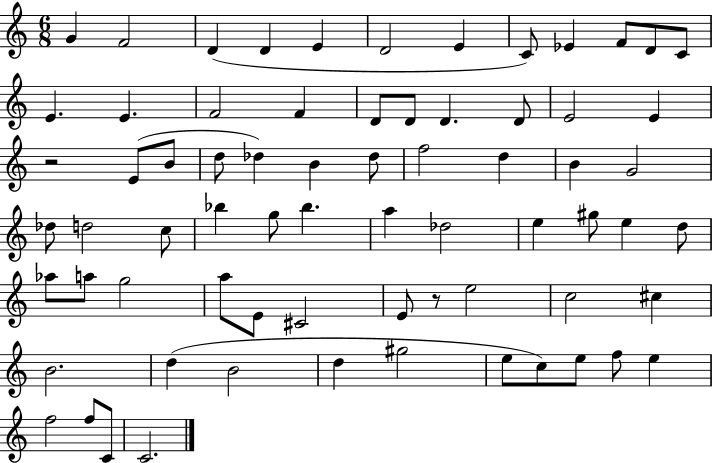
{
  \clef treble
  \numericTimeSignature
  \time 6/8
  \key c \major
  g'4 f'2 | d'4( d'4 e'4 | d'2 e'4 | c'8) ees'4 f'8 d'8 c'8 | \break e'4. e'4. | f'2 f'4 | d'8 d'8 d'4. d'8 | e'2 e'4 | \break r2 e'8( b'8 | d''8 des''4) b'4 des''8 | f''2 d''4 | b'4 g'2 | \break des''8 d''2 c''8 | bes''4 g''8 bes''4. | a''4 des''2 | e''4 gis''8 e''4 d''8 | \break aes''8 a''8 g''2 | a''8 e'8 cis'2 | e'8 r8 e''2 | c''2 cis''4 | \break b'2. | d''4( b'2 | d''4 gis''2 | e''8 c''8) e''8 f''8 e''4 | \break f''2 f''8 c'8 | c'2. | \bar "|."
}